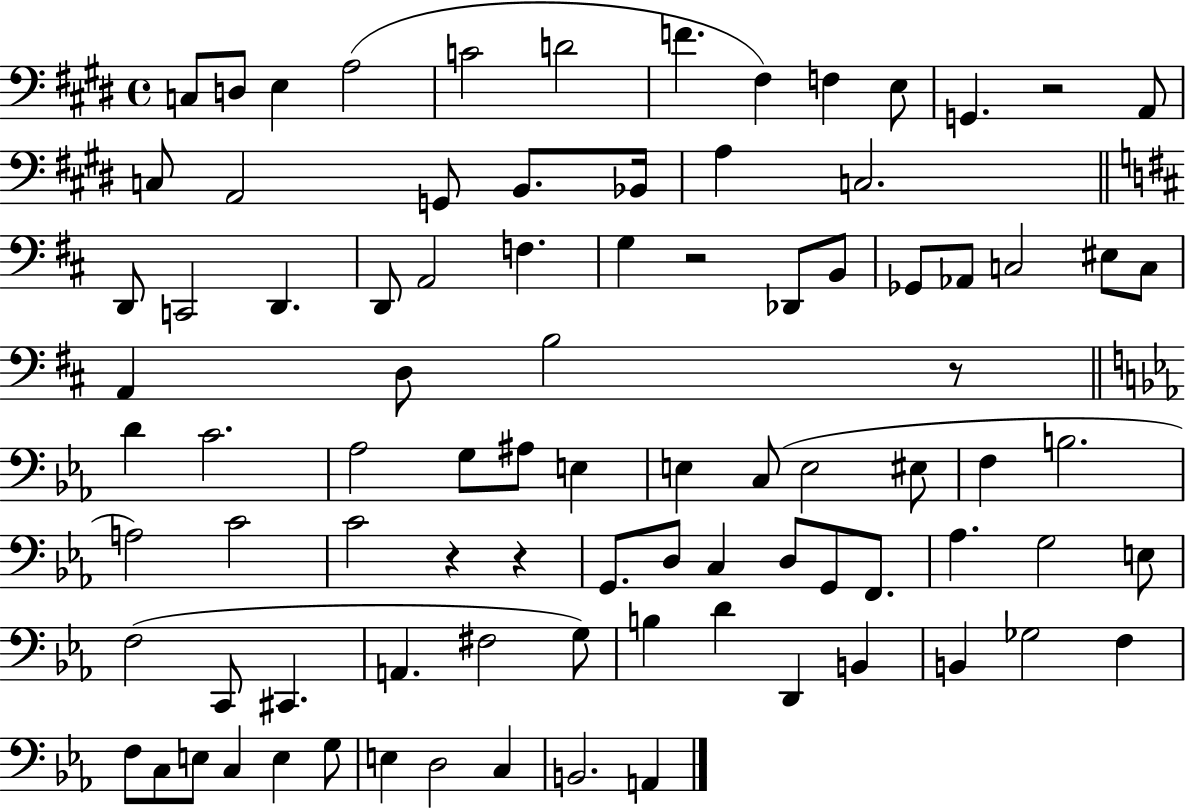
C3/e D3/e E3/q A3/h C4/h D4/h F4/q. F#3/q F3/q E3/e G2/q. R/h A2/e C3/e A2/h G2/e B2/e. Bb2/s A3/q C3/h. D2/e C2/h D2/q. D2/e A2/h F3/q. G3/q R/h Db2/e B2/e Gb2/e Ab2/e C3/h E#3/e C3/e A2/q D3/e B3/h R/e D4/q C4/h. Ab3/h G3/e A#3/e E3/q E3/q C3/e E3/h E#3/e F3/q B3/h. A3/h C4/h C4/h R/q R/q G2/e. D3/e C3/q D3/e G2/e F2/e. Ab3/q. G3/h E3/e F3/h C2/e C#2/q. A2/q. F#3/h G3/e B3/q D4/q D2/q B2/q B2/q Gb3/h F3/q F3/e C3/e E3/e C3/q E3/q G3/e E3/q D3/h C3/q B2/h. A2/q